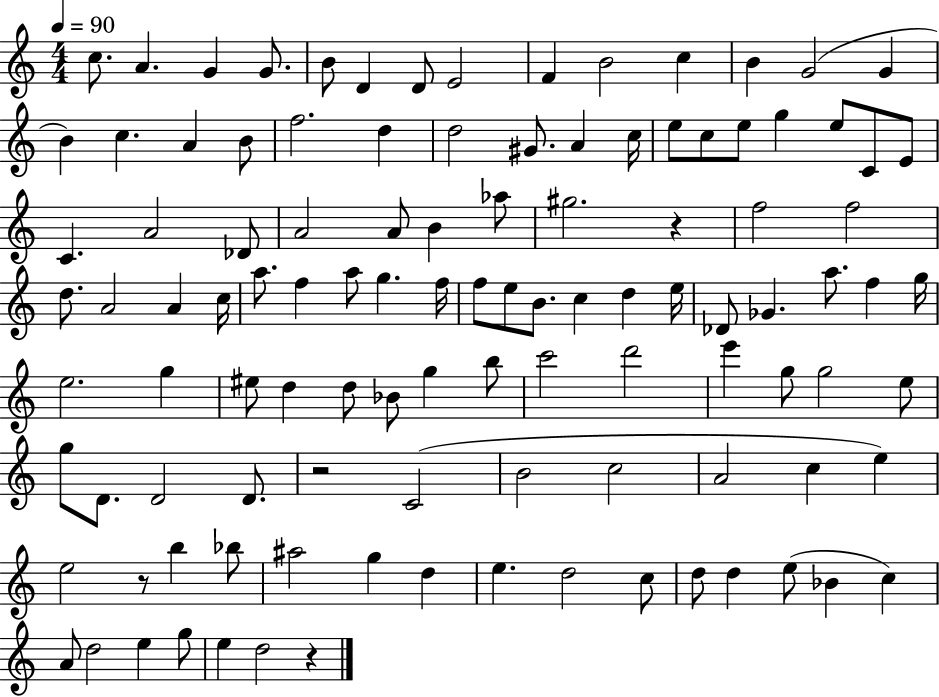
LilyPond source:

{
  \clef treble
  \numericTimeSignature
  \time 4/4
  \key c \major
  \tempo 4 = 90
  c''8. a'4. g'4 g'8. | b'8 d'4 d'8 e'2 | f'4 b'2 c''4 | b'4 g'2( g'4 | \break b'4) c''4. a'4 b'8 | f''2. d''4 | d''2 gis'8. a'4 c''16 | e''8 c''8 e''8 g''4 e''8 c'8 e'8 | \break c'4. a'2 des'8 | a'2 a'8 b'4 aes''8 | gis''2. r4 | f''2 f''2 | \break d''8. a'2 a'4 c''16 | a''8. f''4 a''8 g''4. f''16 | f''8 e''8 b'8. c''4 d''4 e''16 | des'8 ges'4. a''8. f''4 g''16 | \break e''2. g''4 | eis''8 d''4 d''8 bes'8 g''4 b''8 | c'''2 d'''2 | e'''4 g''8 g''2 e''8 | \break g''8 d'8. d'2 d'8. | r2 c'2( | b'2 c''2 | a'2 c''4 e''4) | \break e''2 r8 b''4 bes''8 | ais''2 g''4 d''4 | e''4. d''2 c''8 | d''8 d''4 e''8( bes'4 c''4) | \break a'8 d''2 e''4 g''8 | e''4 d''2 r4 | \bar "|."
}